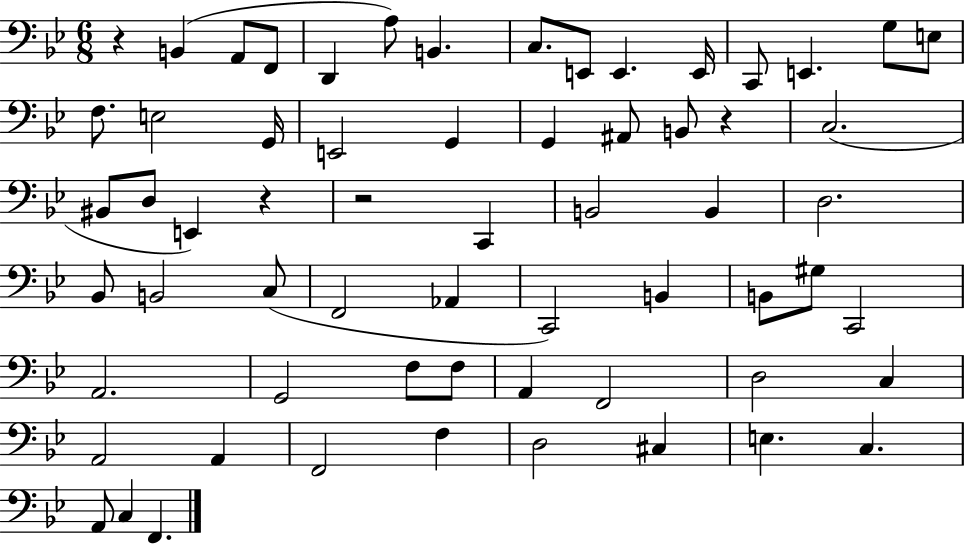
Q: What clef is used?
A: bass